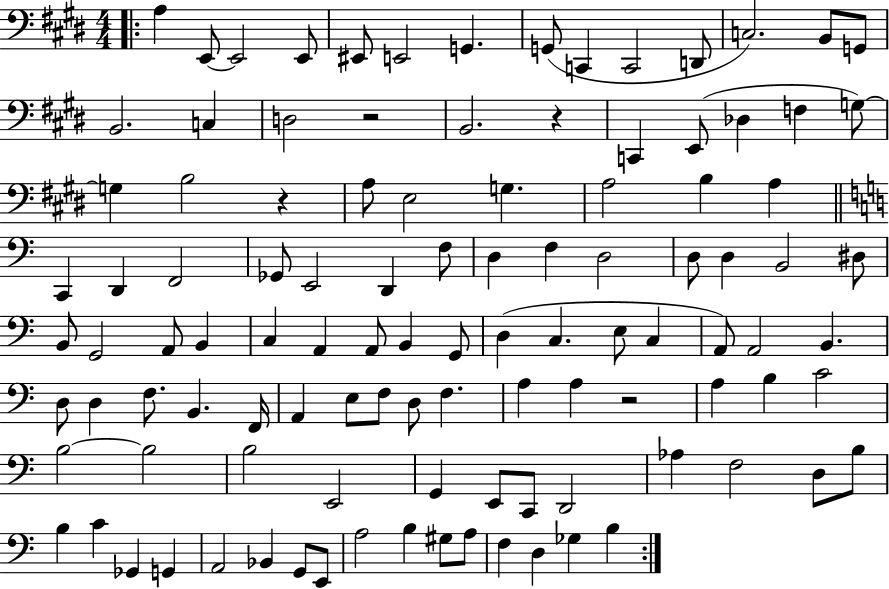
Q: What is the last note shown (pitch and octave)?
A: B3